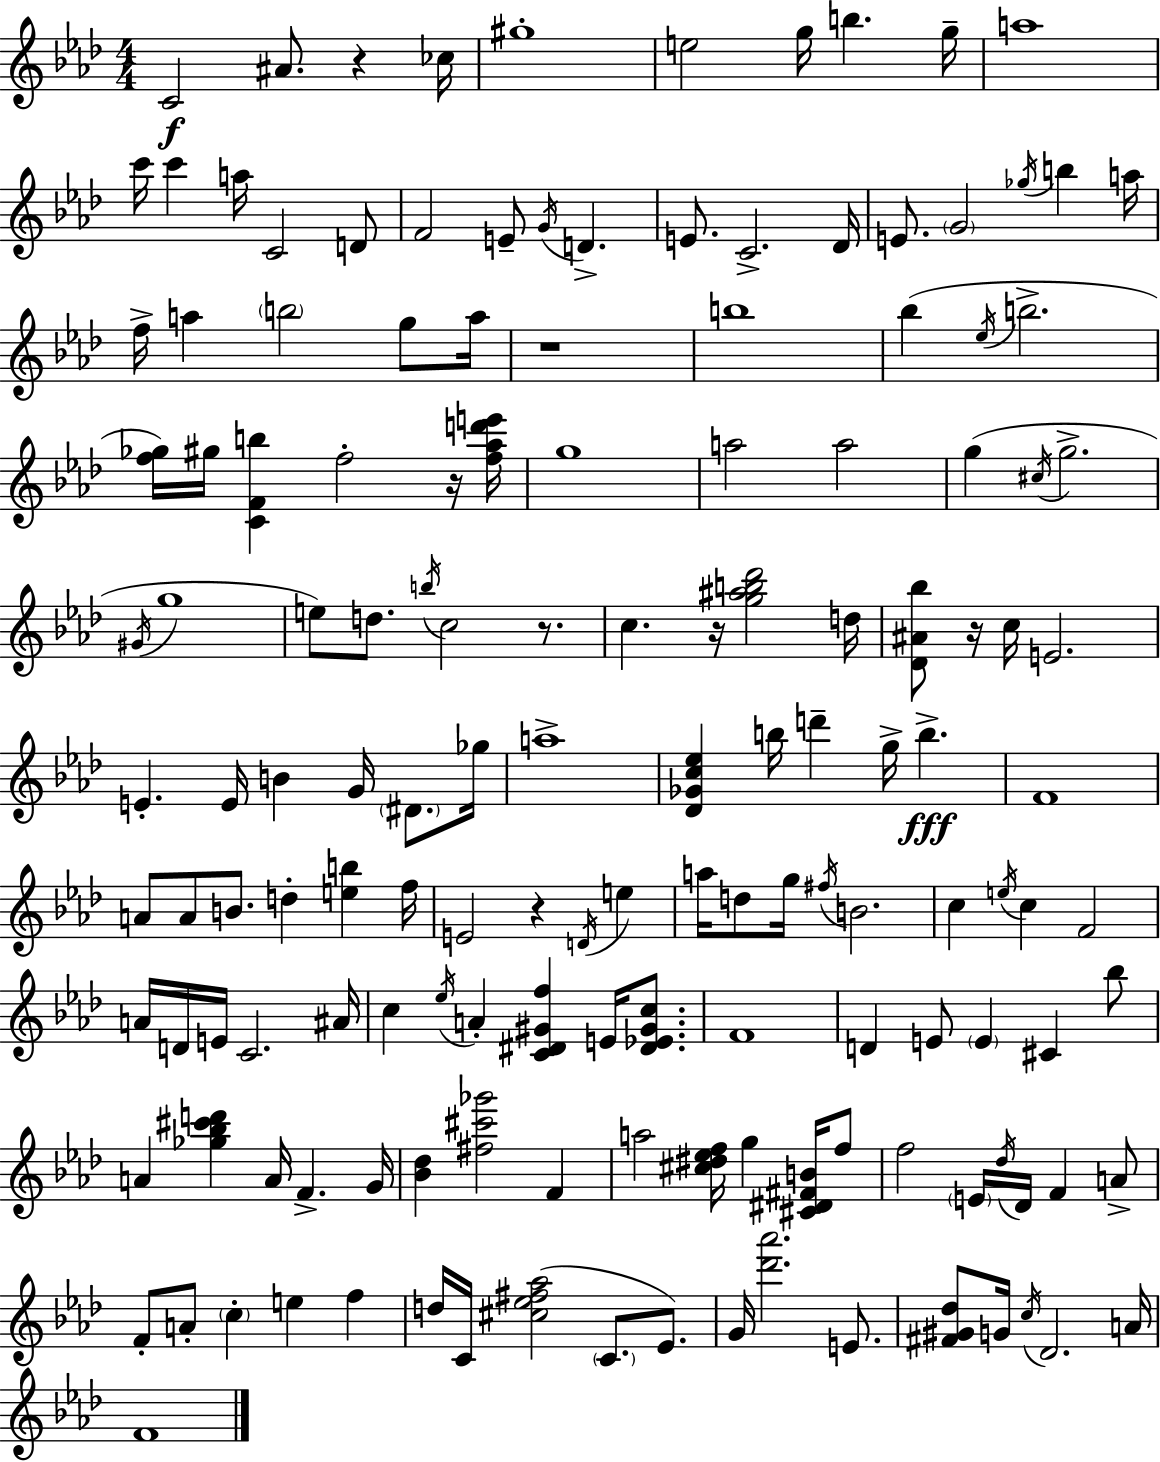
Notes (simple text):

C4/h A#4/e. R/q Cb5/s G#5/w E5/h G5/s B5/q. G5/s A5/w C6/s C6/q A5/s C4/h D4/e F4/h E4/e {G4/s} D4/q. E4/e. C4/h. Db4/s E4/e. G4/h {Gb5/s} B5/q A5/s F5/s A5/q B5/h G5/e A5/s R/w B5/w Bb5/q {Eb5/s} B5/h. [F5,Gb5]/s G#5/s [C4,F4,B5]/q F5/h R/s [F5,Ab5,D6,E6]/s G5/w A5/h A5/h G5/q {C#5/s} G5/h. {G#4/s} G5/w E5/e D5/e. {B5/s} C5/h R/e. C5/q. R/s [G5,A#5,B5,Db6]/h D5/s [Db4,A#4,Bb5]/e R/s C5/s E4/h. E4/q. E4/s B4/q G4/s D#4/e. Gb5/s A5/w [Db4,Gb4,C5,Eb5]/q B5/s D6/q G5/s B5/q. F4/w A4/e A4/e B4/e. D5/q [E5,B5]/q F5/s E4/h R/q {D4/s} E5/q A5/s D5/e G5/s {F#5/s} B4/h. C5/q {E5/s} C5/q F4/h A4/s D4/s E4/s C4/h. A#4/s C5/q {Eb5/s} A4/q [C4,D#4,G#4,F5]/q E4/s [D#4,Eb4,G#4,C5]/e. F4/w D4/q E4/e E4/q C#4/q Bb5/e A4/q [Gb5,Bb5,C#6,D6]/q A4/s F4/q. G4/s [Bb4,Db5]/q [F#5,C#6,Gb6]/h F4/q A5/h [C#5,D#5,Eb5,F5]/s G5/q [C#4,D#4,F#4,B4]/s F5/e F5/h E4/s {Db5/s} Db4/s F4/q A4/e F4/e A4/e C5/q E5/q F5/q D5/s C4/s [C#5,Eb5,F#5,Ab5]/h C4/e. Eb4/e. G4/s [Db6,Ab6]/h. E4/e. [F#4,G#4,Db5]/e G4/s {C5/s} Db4/h. A4/s F4/w